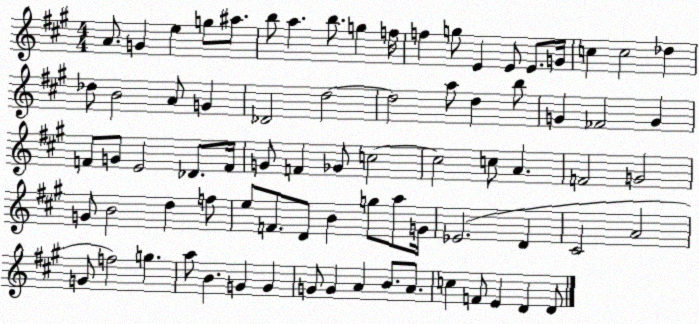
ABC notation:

X:1
T:
M:4/4
L:1/8
K:A
A3/2 =G2 e2 =g ^a3/2 | b a3 b3/2 =g2 =f/2 | =f2 =g E2 E E3/2 =G/2 | =c2 =c4 _d2 |
_d B4 A =G2 | _D4 =d4- | d4 a d2 b | =G2 _F4 =G2 |
=F =G E4 _D3/2 =F/2 | =G =F2 _G =c4- | =c4 =c A3 | =F4 =G4 |
=G B4 d2 =f | e =F3/2 D B2 =g a =G/2 | (_E6 D2 | C4 A4 |
=G =f4) =g3 | a B3 =G2 =G2 | =G =G2 A2 B3/2 A3/2 | =c2 =F E2 D2 D |]